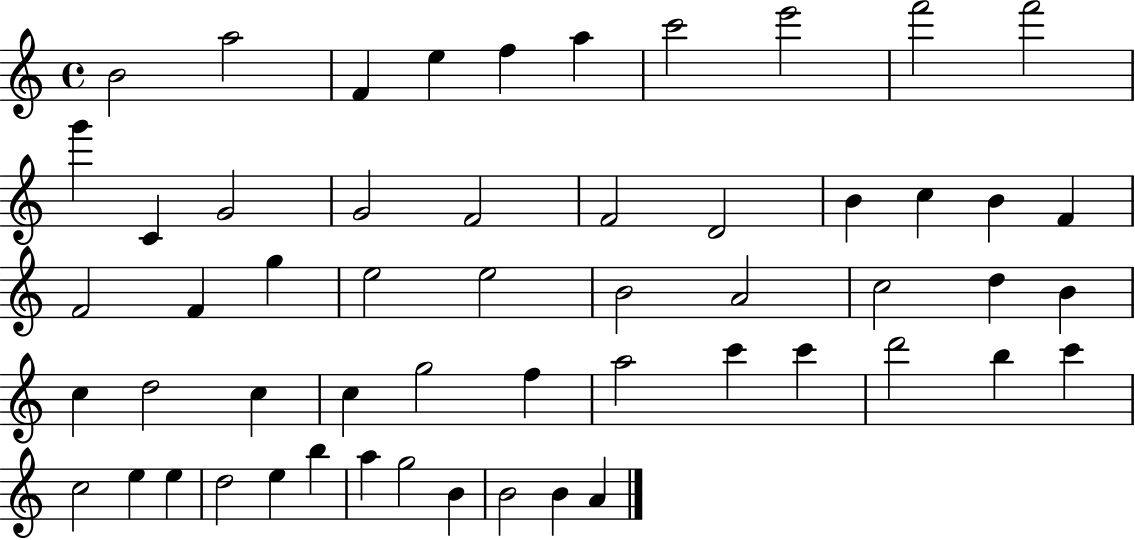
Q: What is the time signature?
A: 4/4